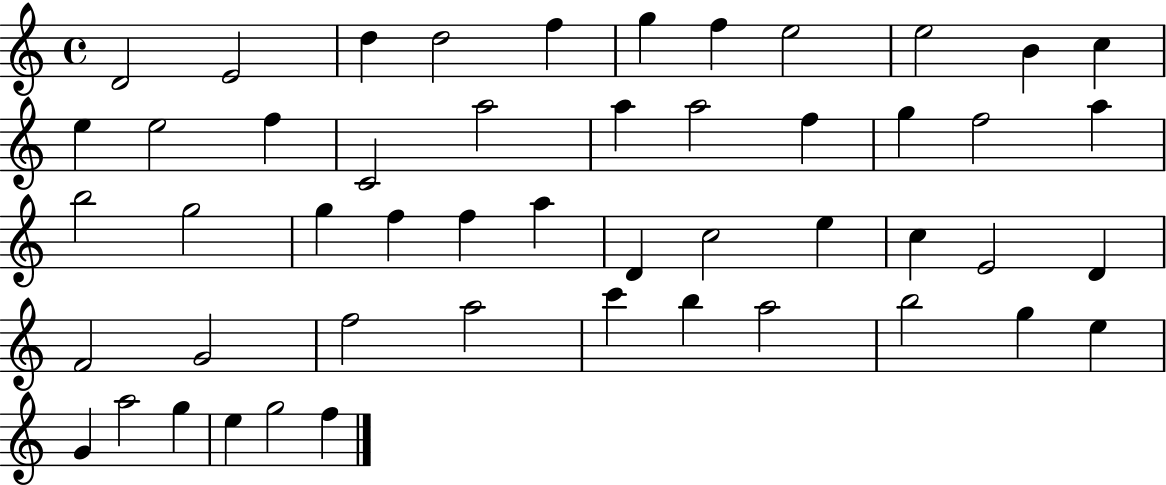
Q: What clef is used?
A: treble